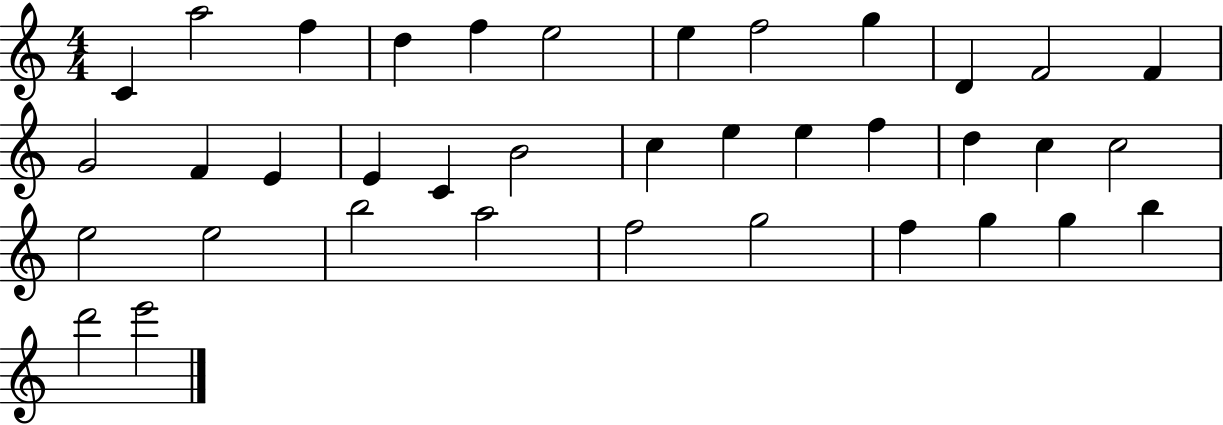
{
  \clef treble
  \numericTimeSignature
  \time 4/4
  \key c \major
  c'4 a''2 f''4 | d''4 f''4 e''2 | e''4 f''2 g''4 | d'4 f'2 f'4 | \break g'2 f'4 e'4 | e'4 c'4 b'2 | c''4 e''4 e''4 f''4 | d''4 c''4 c''2 | \break e''2 e''2 | b''2 a''2 | f''2 g''2 | f''4 g''4 g''4 b''4 | \break d'''2 e'''2 | \bar "|."
}